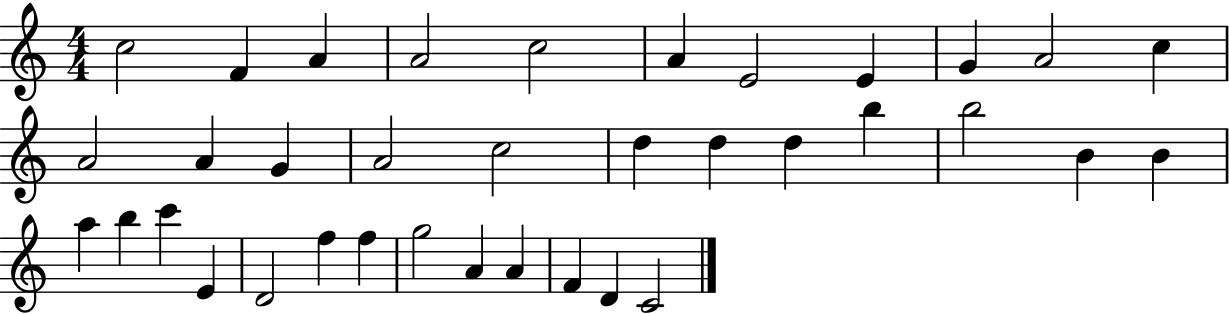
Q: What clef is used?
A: treble